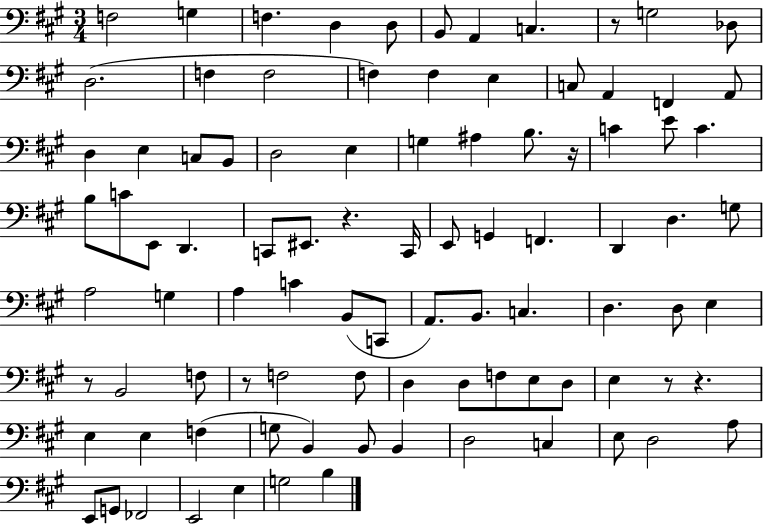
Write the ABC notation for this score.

X:1
T:
M:3/4
L:1/8
K:A clef=bass
=F,4 =G,2 | =F,3 D,2 D, | B,, A,,2 =C,3 | z =G,4 _D, |
(D,6 | =F,2 =F,4 | =F,2) =F,2 E,2 | =C, A,,2 =F,,2 A,, |
D,2 E,2 =C, B,, | D,4 E,2 | =G,2 ^A,2 B,3/2 z/2 | =C2 E =C3 |
B, =C E,, D,,3 | =C,, ^E,,3/2 z3 =C,,/2 | E,, =G,,2 =F,,3 | D,,2 D,3 =G, |
A,4 =G,2 | A,2 =C2 (B,, =C,, | A,,3/2) B,,3/2 =C,3 | D,3 D, E,2 |
z B,,4 =F, | z =F,4 =F, | D,2 D, =F, E, D, | E,2 z z3 |
E,2 E,2 (=F,2 | =G, B,,2) B,, B,,2 | D,4 =C,2 | E, D,4 A, |
E,, =G,, _F,,4 | E,,4 E,2 | =G,4 B,2 |]